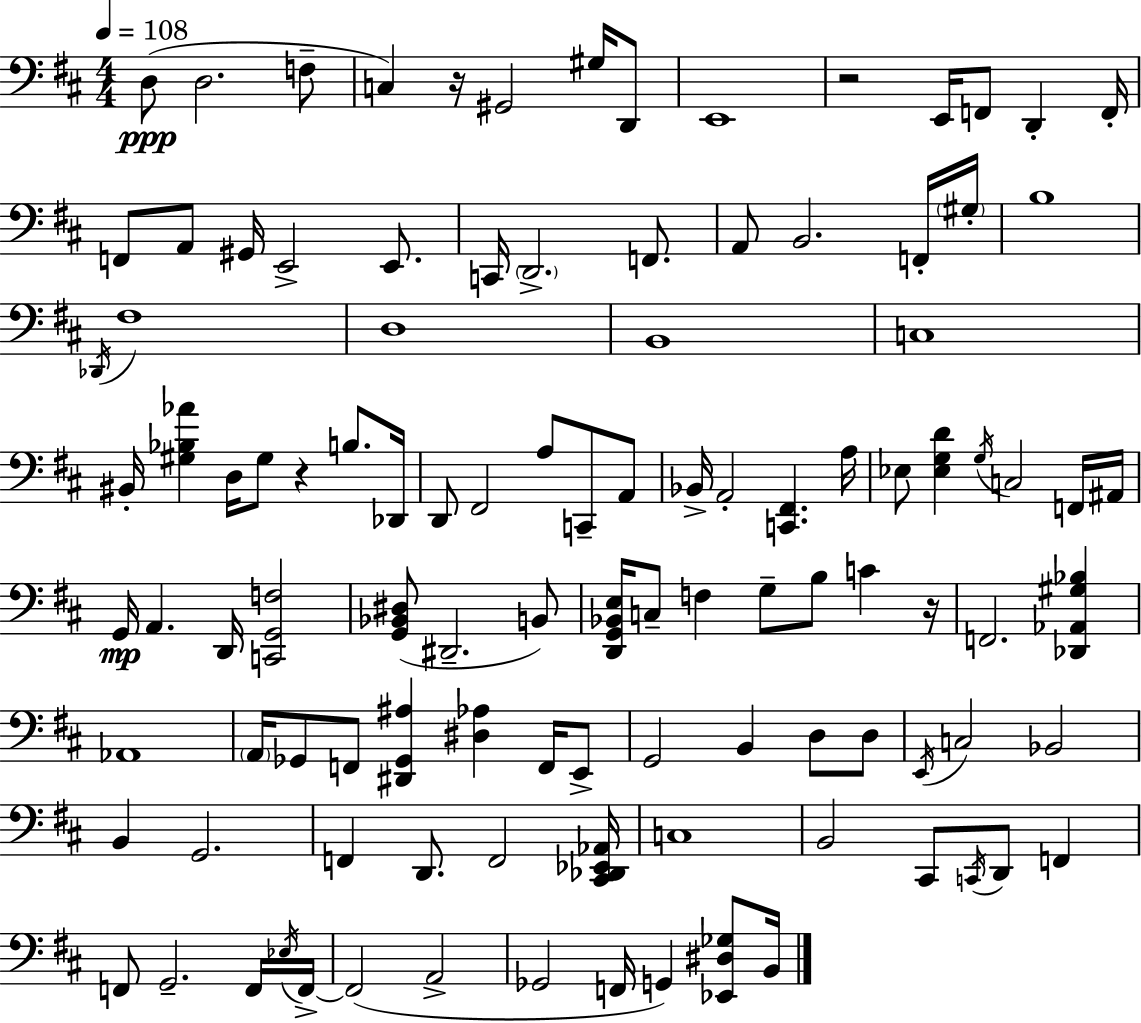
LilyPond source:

{
  \clef bass
  \numericTimeSignature
  \time 4/4
  \key d \major
  \tempo 4 = 108
  d8(\ppp d2. f8-- | c4) r16 gis,2 gis16 d,8 | e,1 | r2 e,16 f,8 d,4-. f,16-. | \break f,8 a,8 gis,16 e,2-> e,8. | c,16 \parenthesize d,2.-> f,8. | a,8 b,2. f,16-. \parenthesize gis16-. | b1 | \break \acciaccatura { des,16 } fis1 | d1 | b,1 | c1 | \break bis,16-. <gis bes aes'>4 d16 gis8 r4 b8. des,16 | d,8 fis,2 a8 c,8-- a,8 | bes,16-> a,2-. <c, fis,>4. a16 | ees8 <ees g d'>4 \acciaccatura { g16 } c2 f,16 ais,16 | \break g,16\mp a,4. d,16 <c, g, f>2 | <g, bes, dis>8( dis,2.-- b,8) | <d, g, bes, e>16 c8-- f4 g8-- b8 c'4 r16 | f,2. <des, aes, gis bes>4 | \break aes,1 | \parenthesize a,16 ges,8 f,8 <dis, ges, ais>4 <dis aes>4 f,16 e,8-> | g,2 b,4 d8 d8 | \acciaccatura { e,16 } c2 bes,2 | \break b,4 g,2. | f,4 d,8. f,2 <cis, des, ees, aes,>16 | c1 | b,2 cis,8 \acciaccatura { c,16 } d,8 f,4 | \break f,8 g,2.-- f,16 \acciaccatura { ees16 } f,16->~ | f,2( a,2-> | ges,2 f,16 g,4) <ees, dis ges>8 b,16 | \bar "|."
}